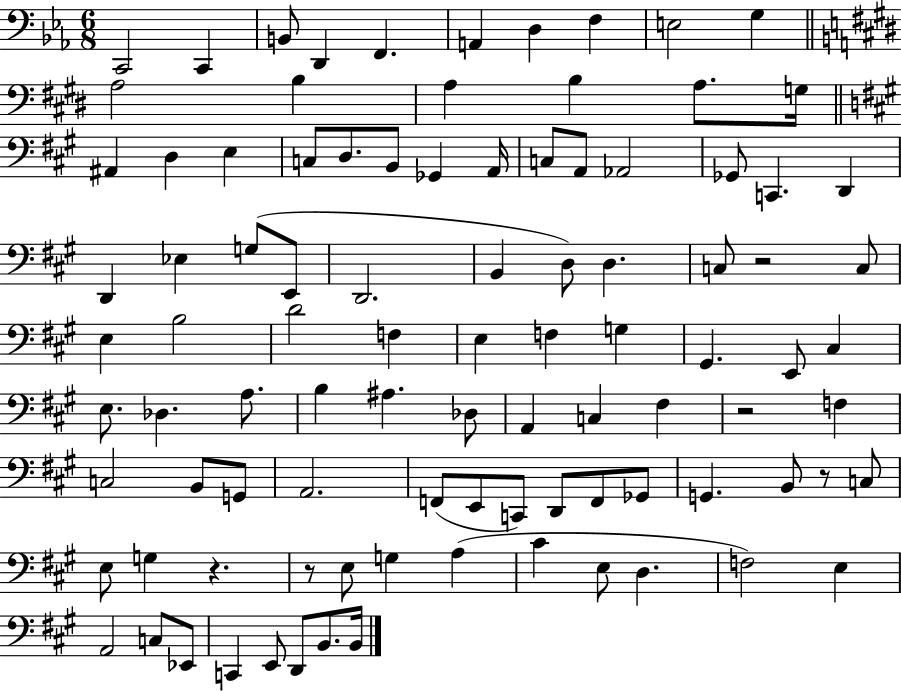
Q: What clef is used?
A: bass